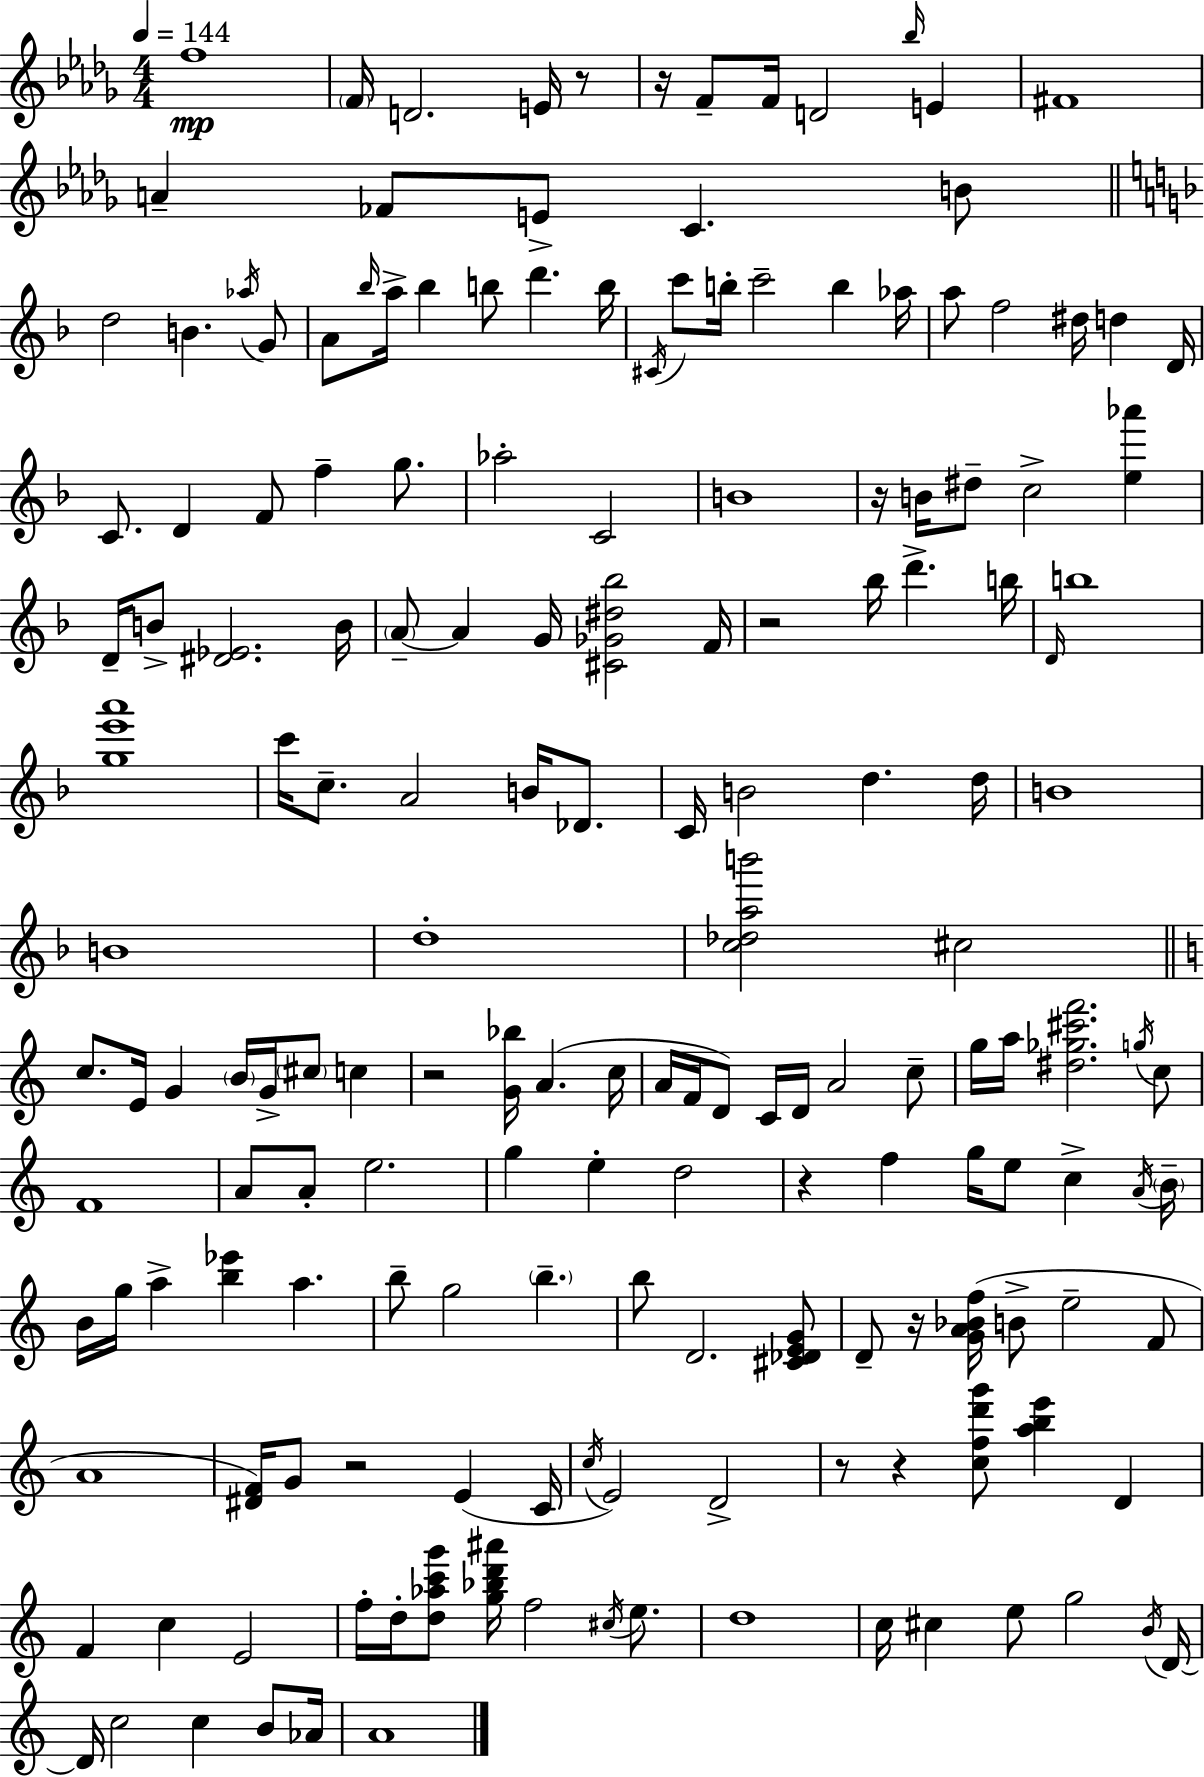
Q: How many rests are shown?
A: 10